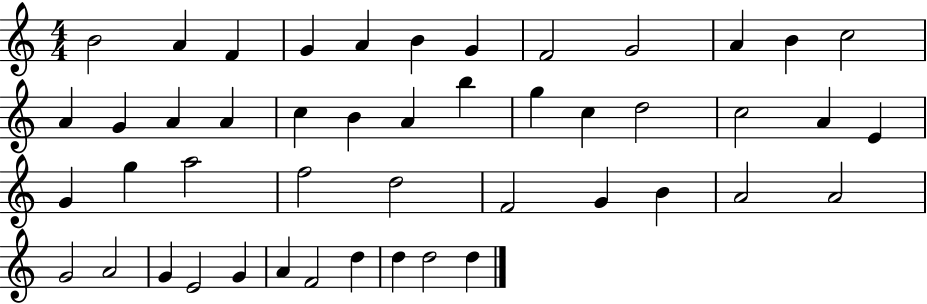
{
  \clef treble
  \numericTimeSignature
  \time 4/4
  \key c \major
  b'2 a'4 f'4 | g'4 a'4 b'4 g'4 | f'2 g'2 | a'4 b'4 c''2 | \break a'4 g'4 a'4 a'4 | c''4 b'4 a'4 b''4 | g''4 c''4 d''2 | c''2 a'4 e'4 | \break g'4 g''4 a''2 | f''2 d''2 | f'2 g'4 b'4 | a'2 a'2 | \break g'2 a'2 | g'4 e'2 g'4 | a'4 f'2 d''4 | d''4 d''2 d''4 | \break \bar "|."
}